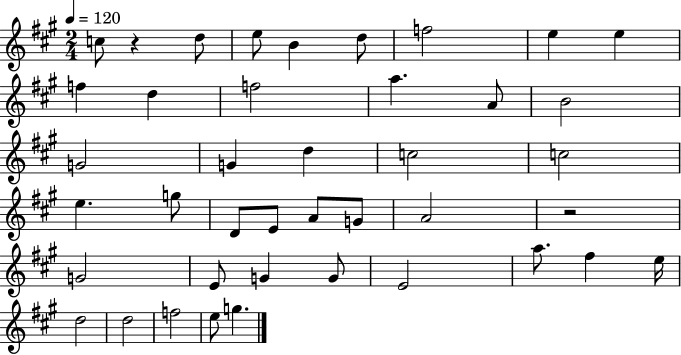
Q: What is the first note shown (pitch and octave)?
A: C5